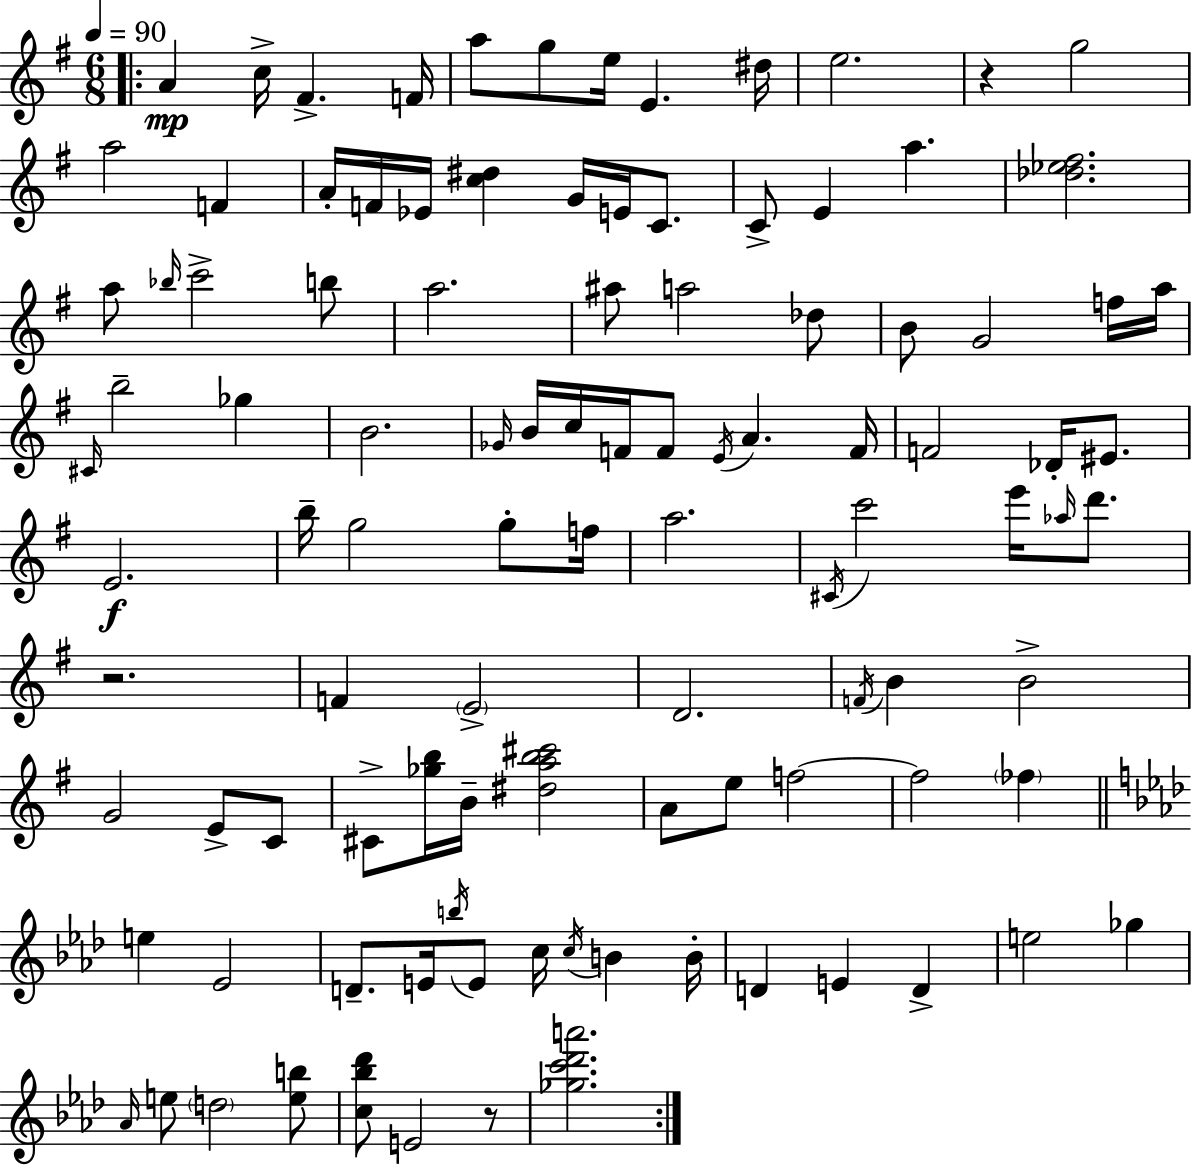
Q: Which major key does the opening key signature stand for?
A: G major